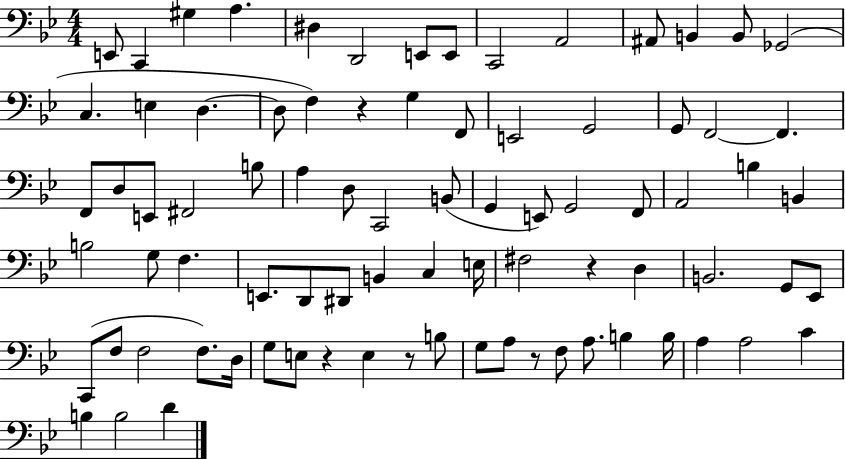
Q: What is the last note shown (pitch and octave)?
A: D4